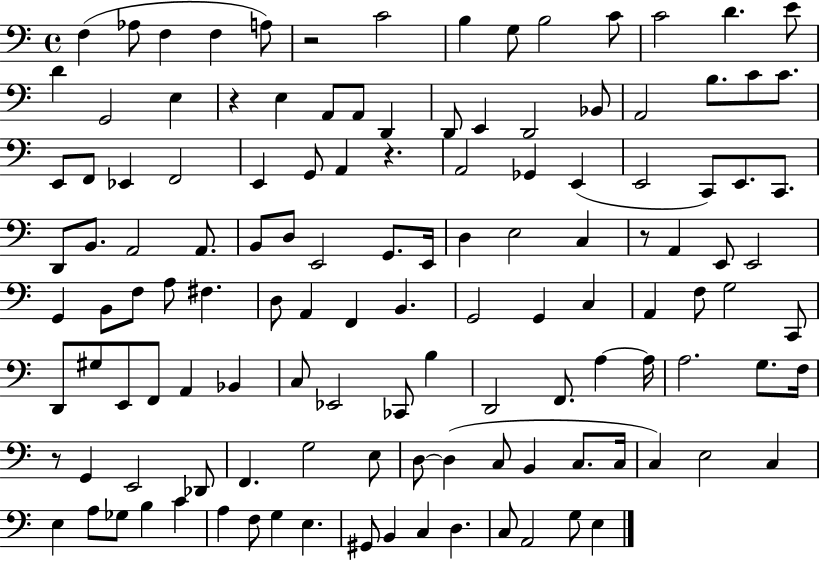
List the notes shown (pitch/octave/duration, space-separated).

F3/q Ab3/e F3/q F3/q A3/e R/h C4/h B3/q G3/e B3/h C4/e C4/h D4/q. E4/e D4/q G2/h E3/q R/q E3/q A2/e A2/e D2/q D2/e E2/q D2/h Bb2/e A2/h B3/e. C4/e C4/e. E2/e F2/e Eb2/q F2/h E2/q G2/e A2/q R/q. A2/h Gb2/q E2/q E2/h C2/e E2/e. C2/e. D2/e B2/e. A2/h A2/e. B2/e D3/e E2/h G2/e. E2/s D3/q E3/h C3/q R/e A2/q E2/e E2/h G2/q B2/e F3/e A3/e F#3/q. D3/e A2/q F2/q B2/q. G2/h G2/q C3/q A2/q F3/e G3/h C2/e D2/e G#3/e E2/e F2/e A2/q Bb2/q C3/e Eb2/h Cb2/e B3/q D2/h F2/e. A3/q A3/s A3/h. G3/e. F3/s R/e G2/q E2/h Db2/e F2/q. G3/h E3/e D3/e D3/q C3/e B2/q C3/e. C3/s C3/q E3/h C3/q E3/q A3/e Gb3/e B3/q C4/q A3/q F3/e G3/q E3/q. G#2/e B2/q C3/q D3/q. C3/e A2/h G3/e E3/q